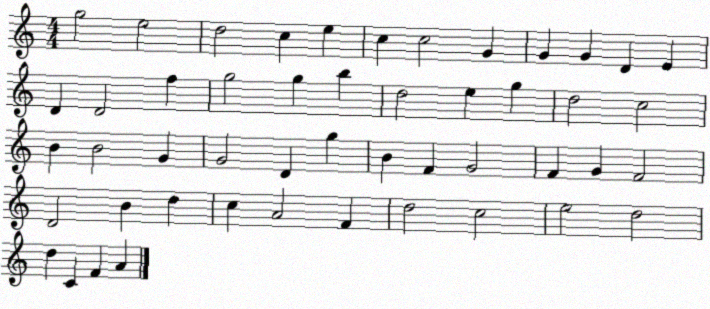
X:1
T:
M:4/4
L:1/8
K:C
g4 e4 | d4 c2 e2 | c2 c4 G2 | G2 G2 D2 E2 |
D2 D4 f2 | g4 g2 b2 | d4 e2 g2 | d4 c4 |
B2 B4 G2 | G4 D2 g2 | B2 F2 G4 | F2 G2 F4 |
D4 B2 d2 | c2 A4 F2 | d4 c4 | e4 d4 |
d2 C2 F2 A2 |]